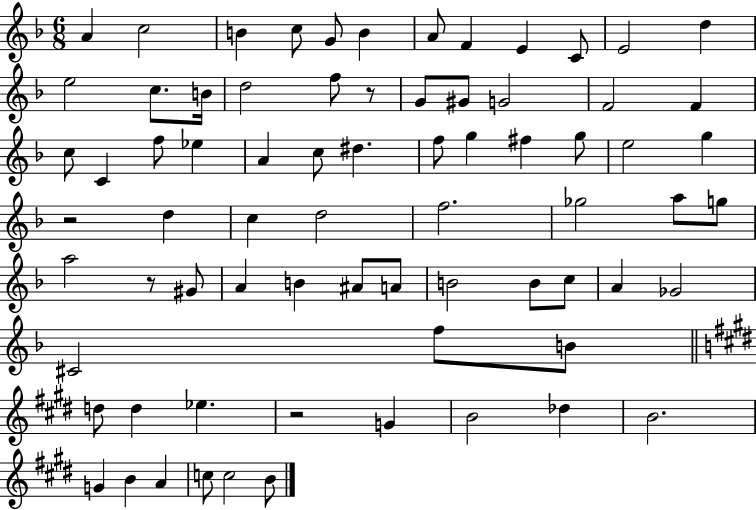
{
  \clef treble
  \numericTimeSignature
  \time 6/8
  \key f \major
  a'4 c''2 | b'4 c''8 g'8 b'4 | a'8 f'4 e'4 c'8 | e'2 d''4 | \break e''2 c''8. b'16 | d''2 f''8 r8 | g'8 gis'8 g'2 | f'2 f'4 | \break c''8 c'4 f''8 ees''4 | a'4 c''8 dis''4. | f''8 g''4 fis''4 g''8 | e''2 g''4 | \break r2 d''4 | c''4 d''2 | f''2. | ges''2 a''8 g''8 | \break a''2 r8 gis'8 | a'4 b'4 ais'8 a'8 | b'2 b'8 c''8 | a'4 ges'2 | \break cis'2 f''8 b'8 | \bar "||" \break \key e \major d''8 d''4 ees''4. | r2 g'4 | b'2 des''4 | b'2. | \break g'4 b'4 a'4 | c''8 c''2 b'8 | \bar "|."
}